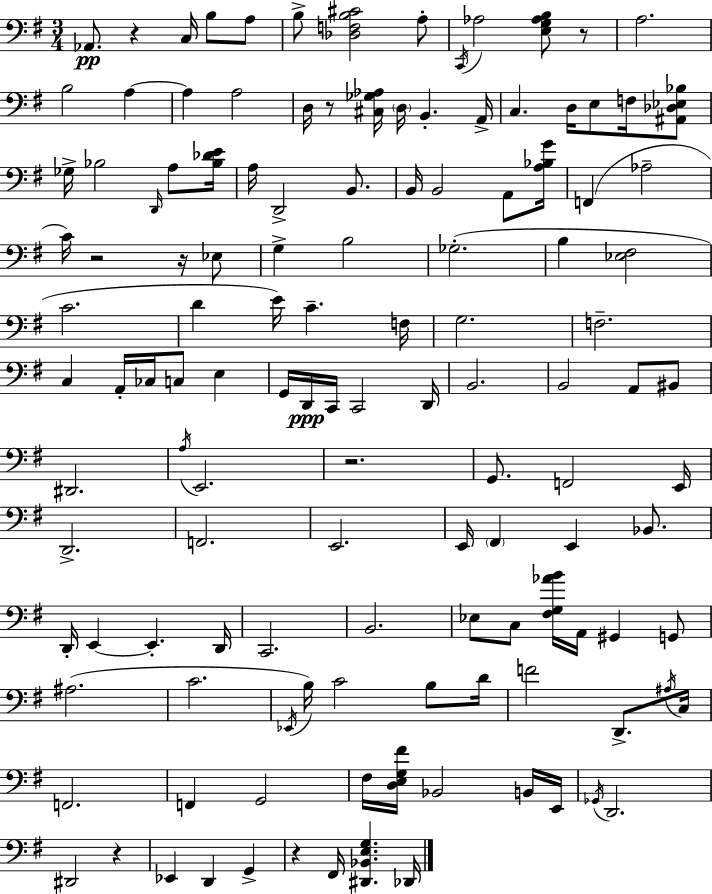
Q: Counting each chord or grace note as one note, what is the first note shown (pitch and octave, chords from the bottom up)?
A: Ab2